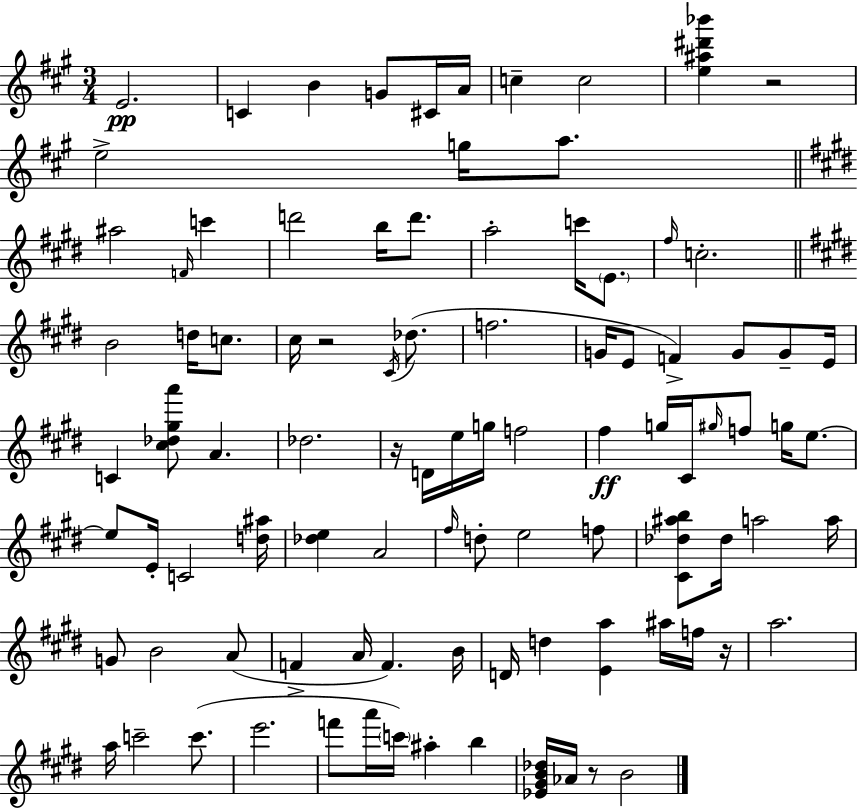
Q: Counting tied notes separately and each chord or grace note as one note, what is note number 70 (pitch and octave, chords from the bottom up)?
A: A4